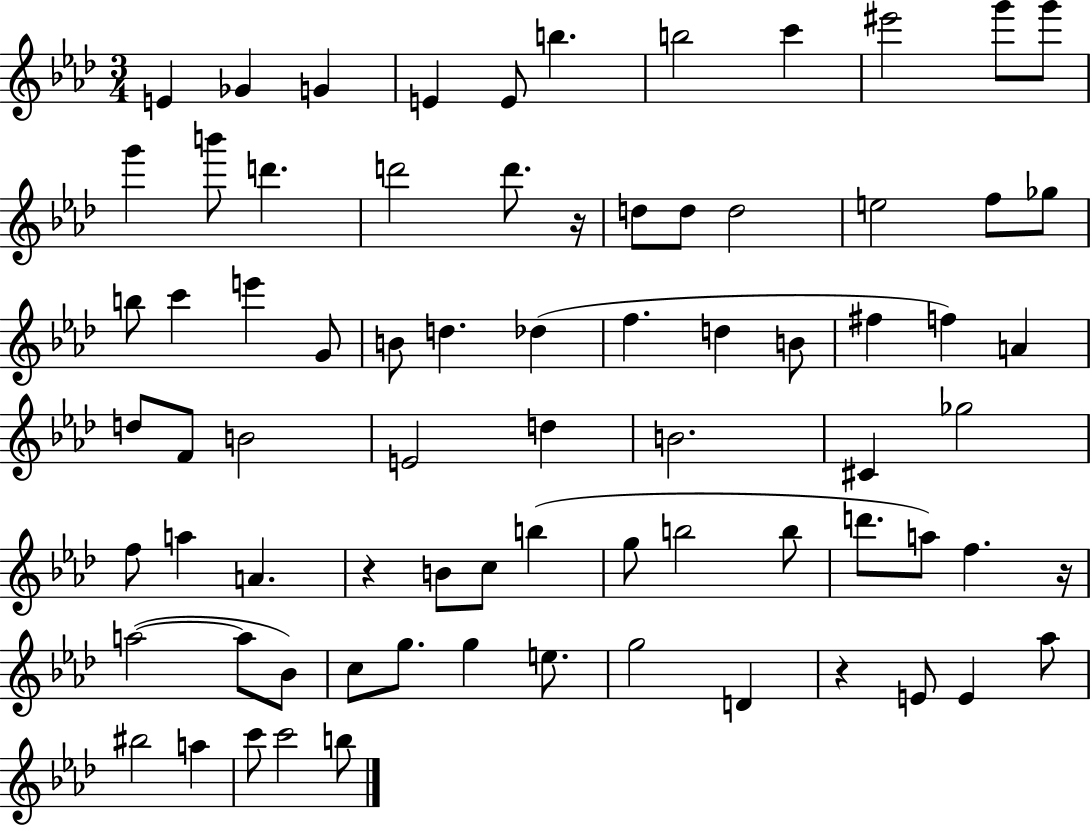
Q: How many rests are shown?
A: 4